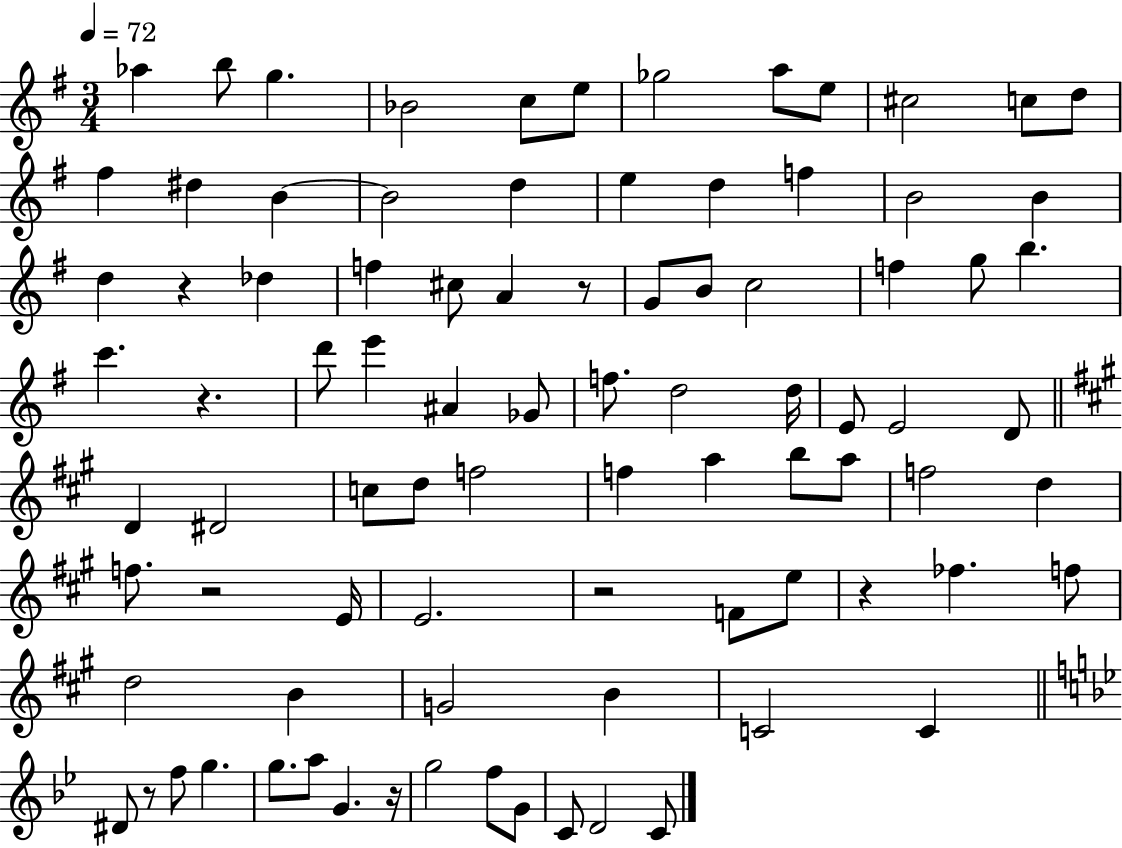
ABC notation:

X:1
T:
M:3/4
L:1/8
Q:1/4=72
K:G
_a2 b g3 | _B4 c e | _g4 a e | ^c4 =c d |
f2 ^d2 B2- | B4 d2 | e2 d2 =f2 | B4 B2 |
d2 z2 _d2 | =f2 ^c A2 z | G B c4 | =f2 g b3 |
c'3 z3 | d' e'2 ^A2 _G | =f3/2 d4 d/2 | E E4 D ||
K:A
D2 ^D4 | =c d =f4 | =f2 a2 b a | =f4 d2 |
=f3/2 z4 E/2 | E6 | z4 =F e | z2 _f3 =f |
d4 B2 | =G4 B2 | =C4 =C2 ||
K:Bb
^D z f g3 | g3/2 a G3 z/2 | g4 f G | C D4 C |]